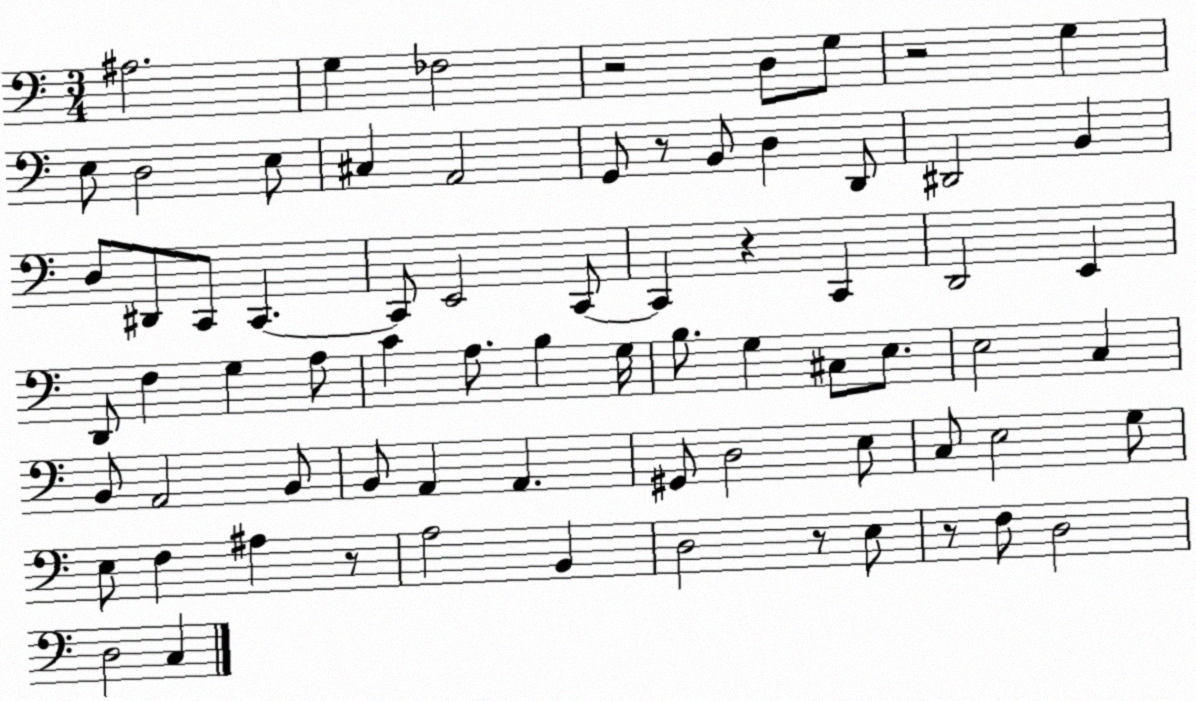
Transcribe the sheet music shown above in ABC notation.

X:1
T:
M:3/4
L:1/8
K:C clef=bass
^A,6 | G,2 _F,4 | z4 D, G, | z4 G,2 |
E, D,4 E, | ^C,2 A,,4 | G,, z B,, D,2 D,, | ^D,,4 B,,2 |
D, ^D,, C,, C,,3- | C,, E,,4 C,,- | C,,2 z2 C,,2 | D,,4 E,,2 |
D,, F,2 G,2 A, | C2 A,3/2 B,2 G,/2 | B,3/2 G,2 ^C, E,3/2 | E,4 C,2 |
B,, A,,4 B,, | B,, A,,2 A,,3 | ^G,, D,4 E, | C, E,4 G, |
E, F,2 ^A,2 z | A,4 B,,2 | D,4 z E, | z F, D,4 |
D,4 C,2 |]